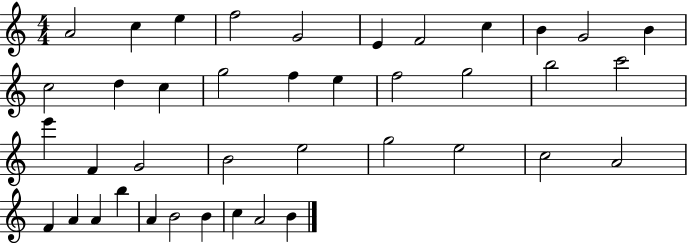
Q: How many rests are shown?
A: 0